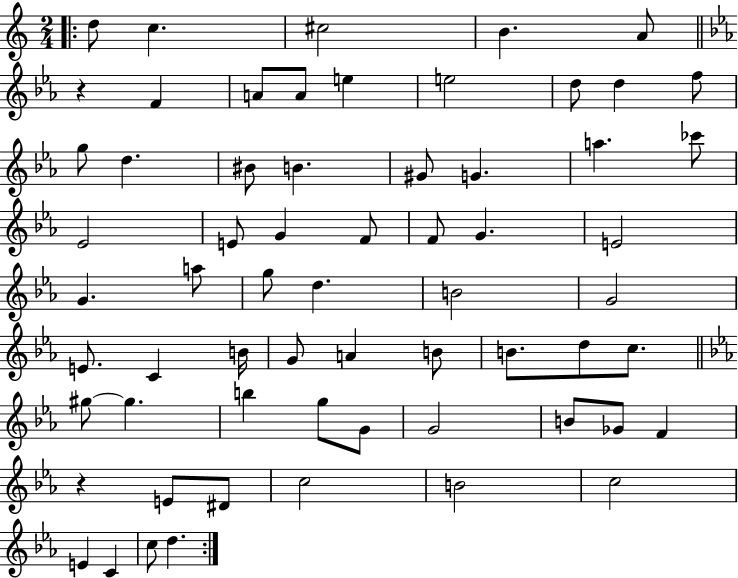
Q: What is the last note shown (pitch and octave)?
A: D5